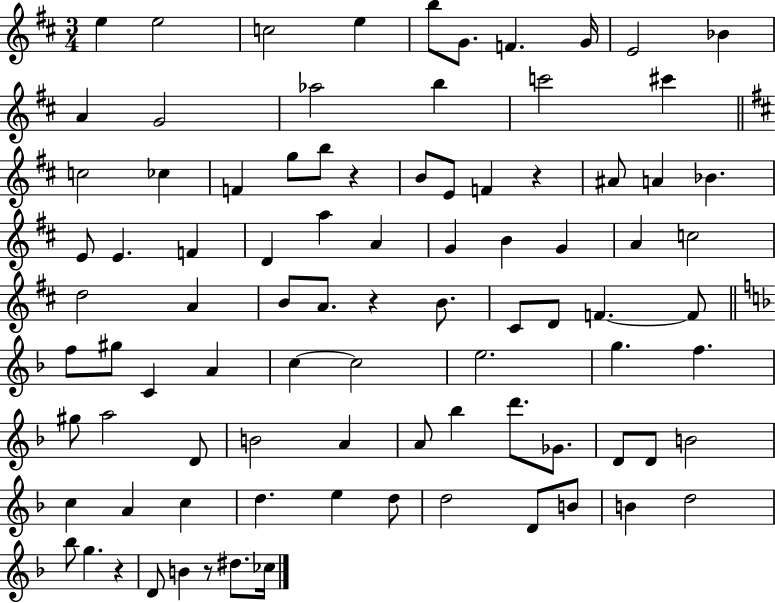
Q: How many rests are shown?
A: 5